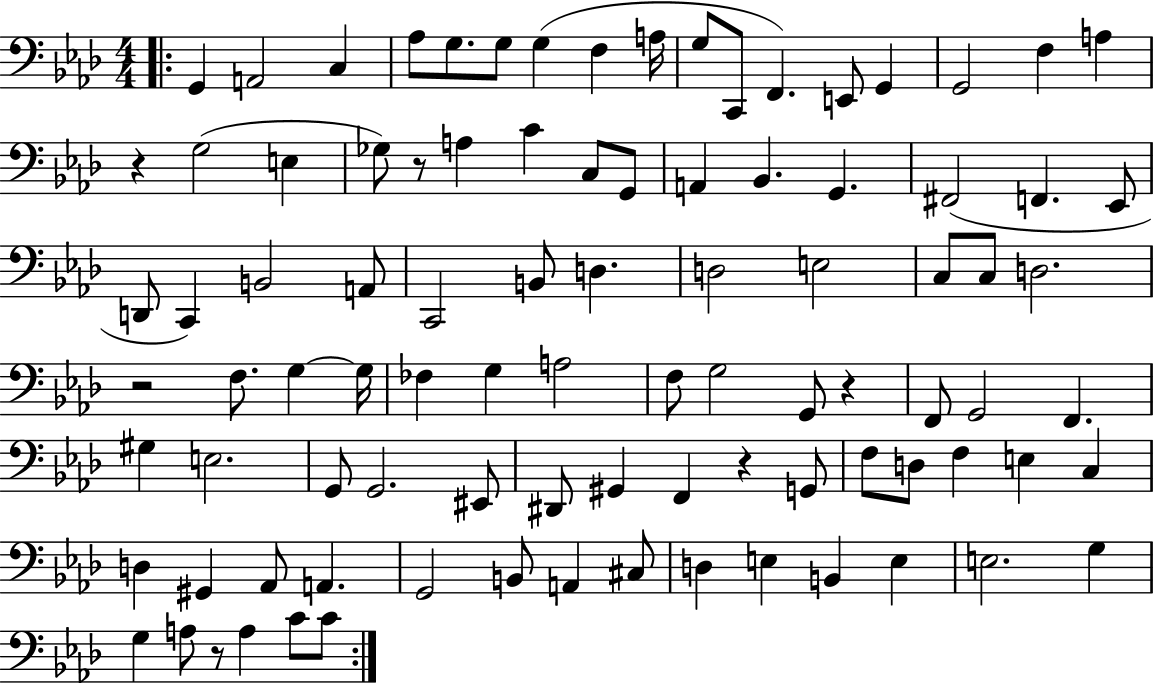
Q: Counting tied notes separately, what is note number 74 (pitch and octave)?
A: B2